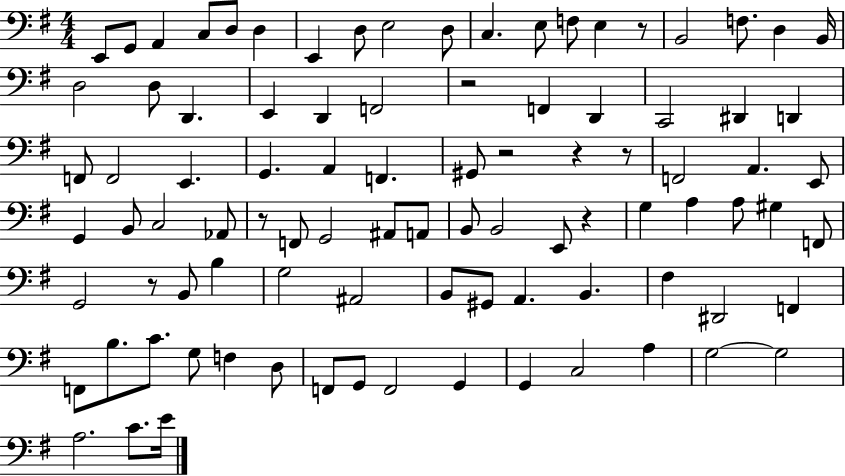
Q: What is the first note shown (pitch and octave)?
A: E2